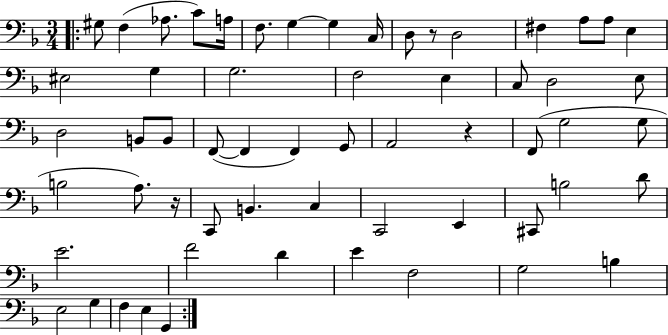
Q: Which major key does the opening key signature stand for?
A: F major